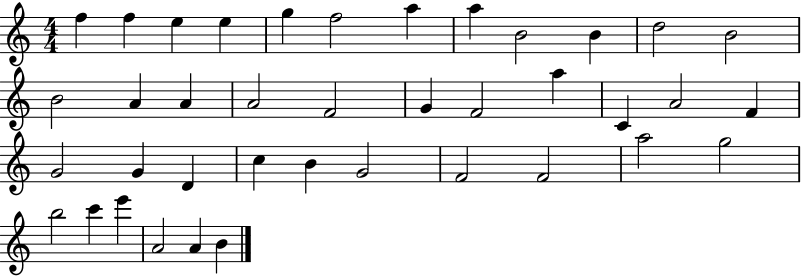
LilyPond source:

{
  \clef treble
  \numericTimeSignature
  \time 4/4
  \key c \major
  f''4 f''4 e''4 e''4 | g''4 f''2 a''4 | a''4 b'2 b'4 | d''2 b'2 | \break b'2 a'4 a'4 | a'2 f'2 | g'4 f'2 a''4 | c'4 a'2 f'4 | \break g'2 g'4 d'4 | c''4 b'4 g'2 | f'2 f'2 | a''2 g''2 | \break b''2 c'''4 e'''4 | a'2 a'4 b'4 | \bar "|."
}